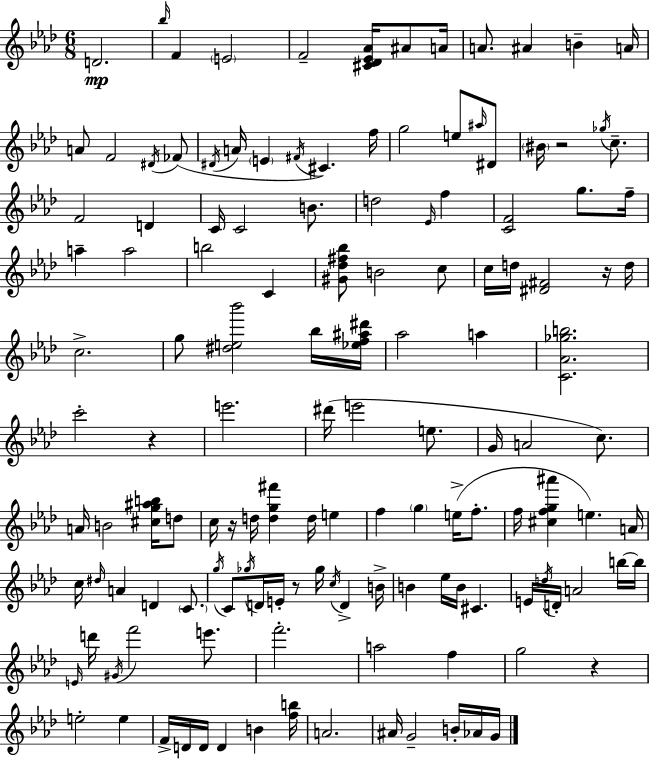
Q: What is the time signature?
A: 6/8